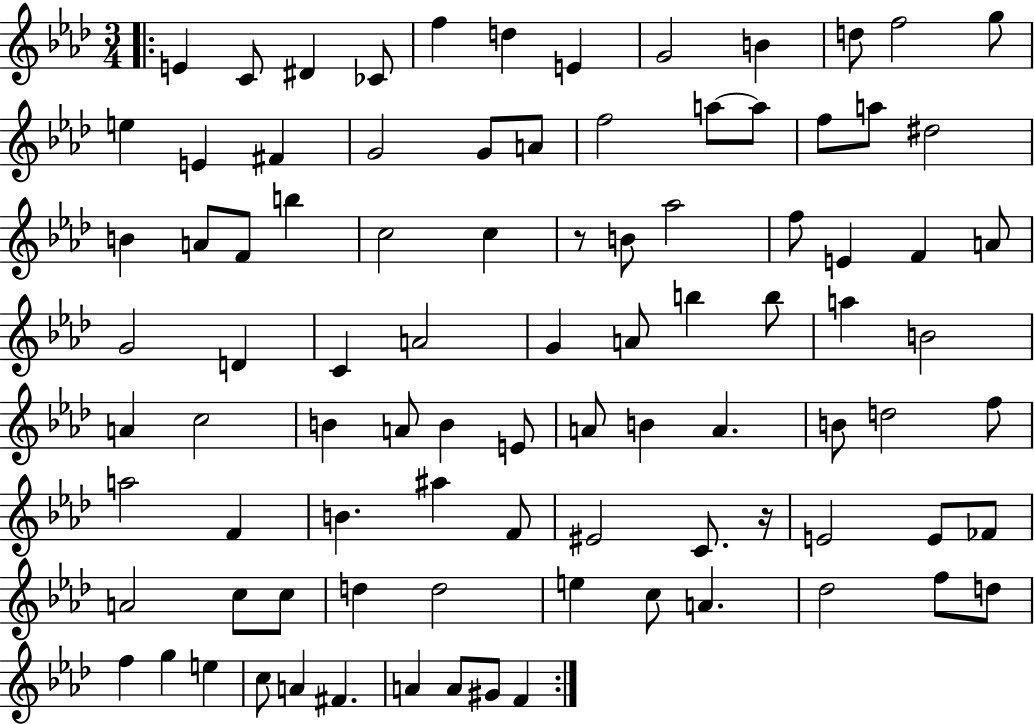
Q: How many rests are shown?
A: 2